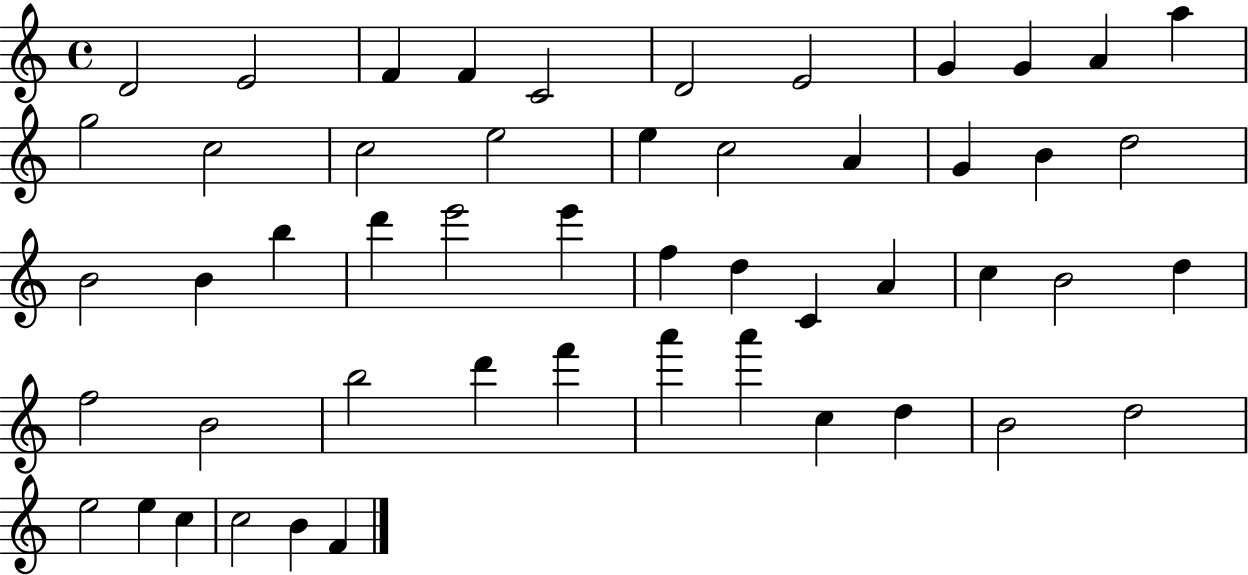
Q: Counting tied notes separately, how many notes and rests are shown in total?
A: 51